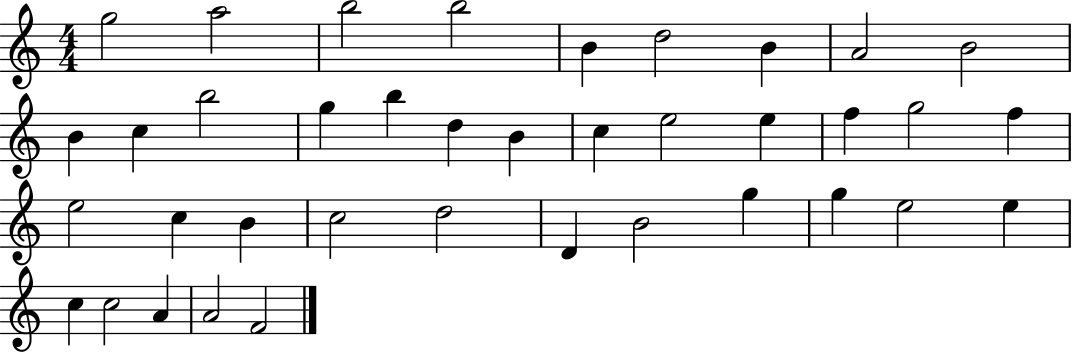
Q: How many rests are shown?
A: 0